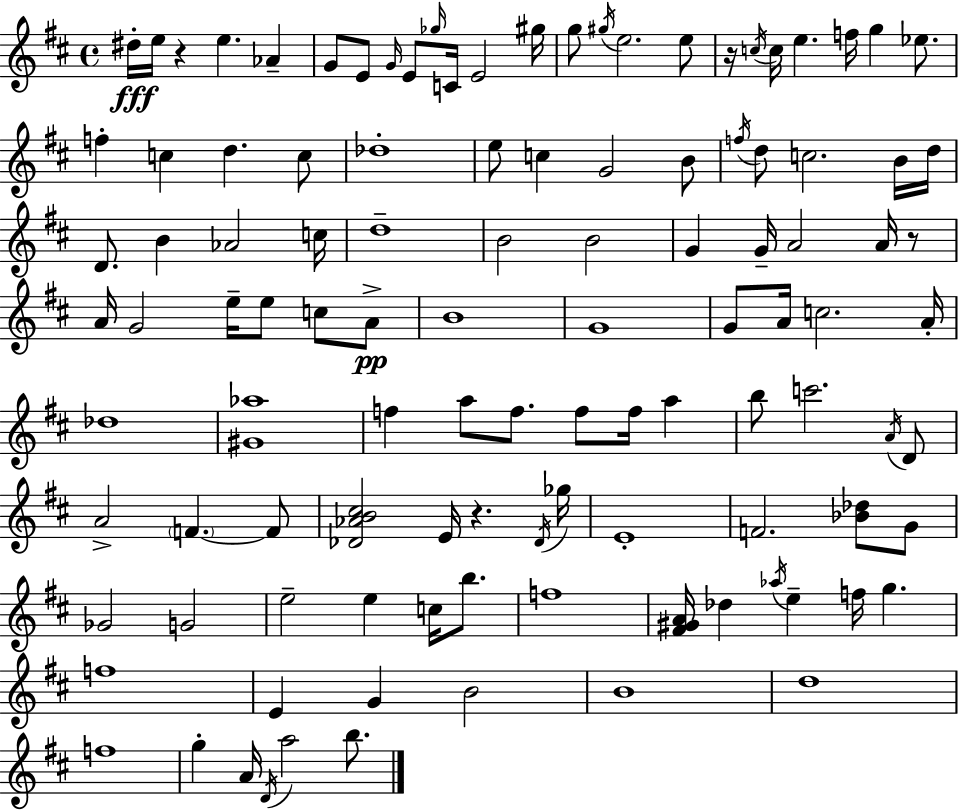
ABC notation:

X:1
T:
M:C
L:1/8
K:D
!fff!.^d/2 e/2 z2 e3 !tenuto!_A2 | G E {G/2} E {_g/2} =C/2 E4 ^g/2 | g {/^g/2} e6 e | z/2 {/=c/2} =c/2 e3 =f/2 g2 _e3/2 |
.=f2 =c2 d3 =c | ._d8 | e =c2 G4 B | {/=f/2} d =c6 B/2 d/2 |
D3/2 B2 _A4 =c/2 | !tenuto!d8 | B4 B4 | G2 !tenuto!G/2 A4 A/2 z |
A/2 G4 !tenuto!e/2 e =c !pp!!accent!A | B8 | G8 | G A/2 =c6 .A/2 |
_d8 | [^G_a]8 | =f2 a =f3/2 =f =f/2 a2 | b =c'6 {/A/2} D |
!accent!A4 =F3- =F | [_D_ABc]4 E/2 z3 {/_D/2} _g/2 | .E8 | =F6 [_B_d] G |
_G4 =G4 | !tenuto!e4 e2 =c/2 b3/2 | =f8 | [F^GA]/2 _d2 {/_a/2} !tenuto!e2 =f/2 =g3 |
=f8 | E2 G2 B4 | B8 | d8 |
=f8 | .g2 A/2 {/D/2} a4 b3/2 |]